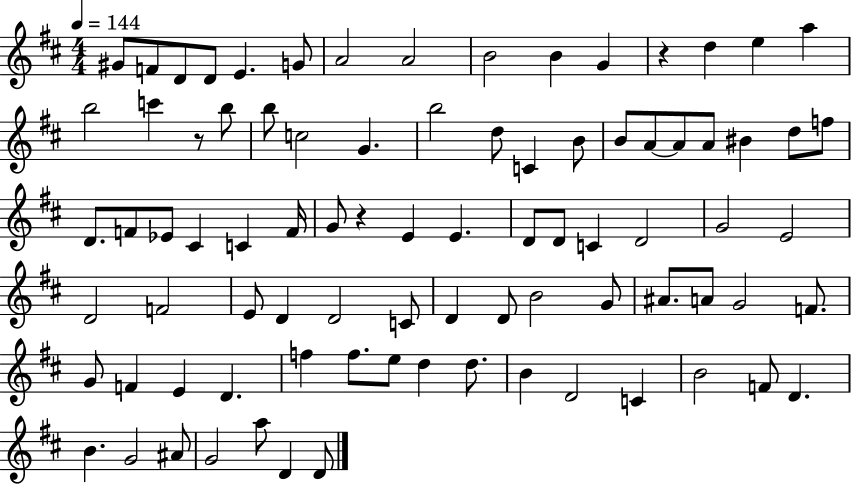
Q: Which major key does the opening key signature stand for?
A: D major